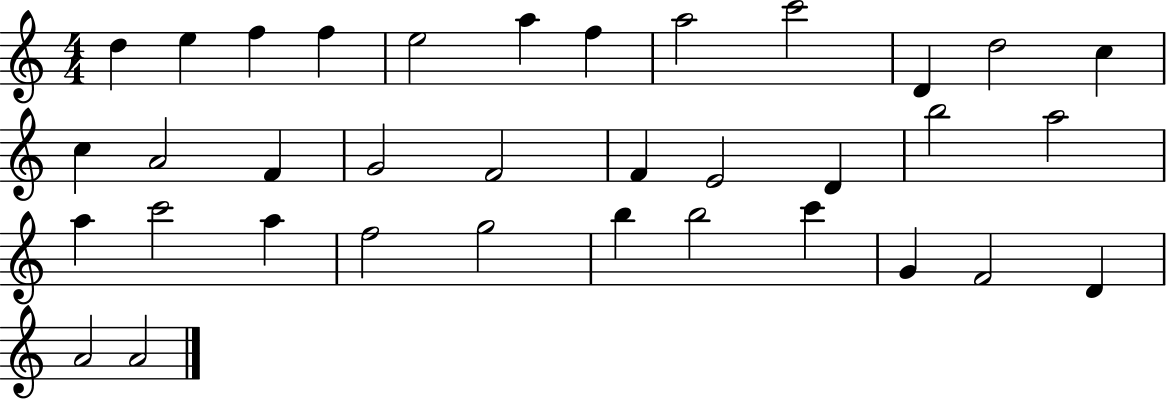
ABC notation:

X:1
T:
M:4/4
L:1/8
K:C
d2 e2 f2 f2 | e4 a2 f2 | a4 c'4 | D2 d4 c2 |
c2 A4 F2 | G4 F4 | F2 E4 D2 | b4 a4 |
a2 c'4 a2 | f4 g4 | b2 b4 c'2 | G2 F4 D2 |
A4 A4 |]